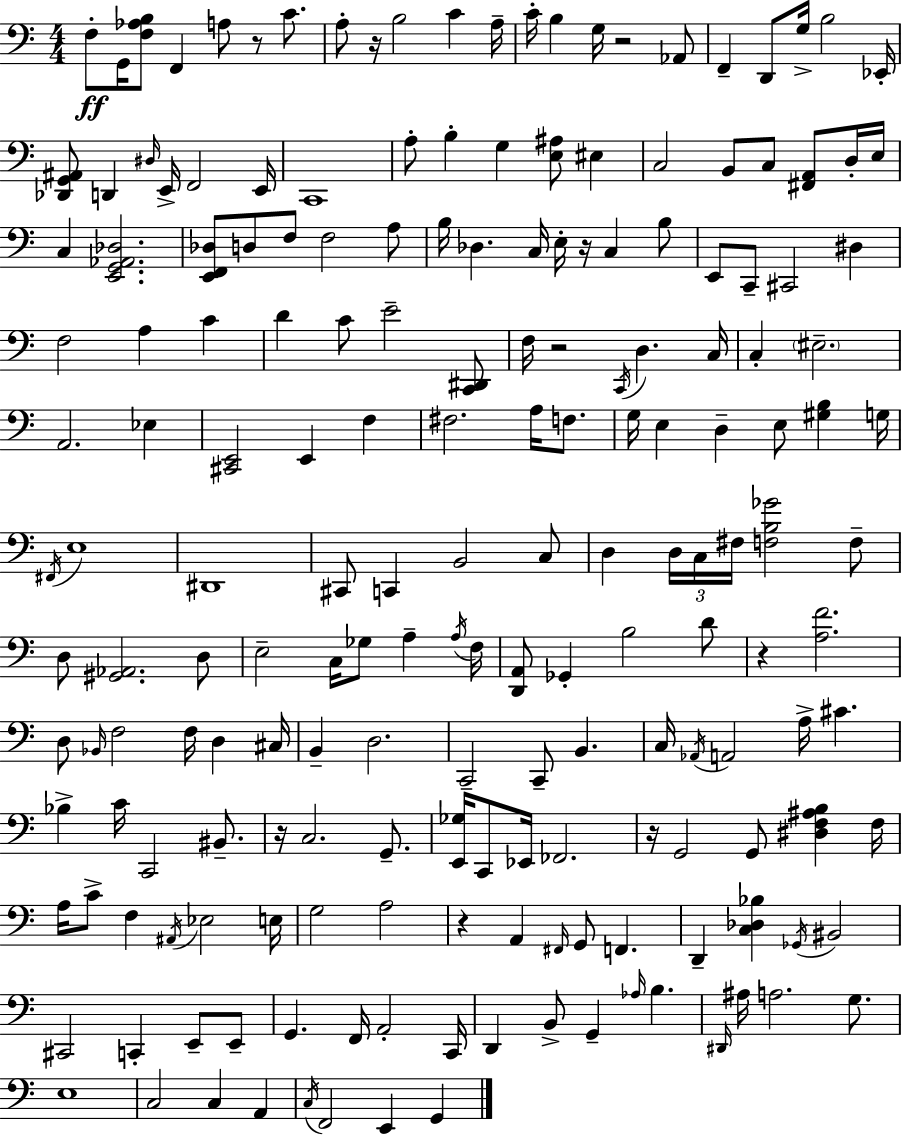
F3/e G2/s [F3,Ab3,B3]/e F2/q A3/e R/e C4/e. A3/e R/s B3/h C4/q A3/s C4/s B3/q G3/s R/h Ab2/e F2/q D2/e G3/s B3/h Eb2/s [Db2,G2,A#2]/e D2/q {D#3/s} E2/s F2/h E2/s C2/w A3/e B3/q G3/q [E3,A#3]/e E#3/q C3/h B2/e C3/e [F#2,A2]/e D3/s E3/s C3/q [E2,G2,Ab2,Db3]/h. [E2,F2,Db3]/e D3/e F3/e F3/h A3/e B3/s Db3/q. C3/s E3/s R/s C3/q B3/e E2/e C2/e C#2/h D#3/q F3/h A3/q C4/q D4/q C4/e E4/h [C2,D#2]/e F3/s R/h {C2/s} D3/q. C3/s C3/q E#3/h. A2/h. Eb3/q [C#2,E2]/h E2/q F3/q F#3/h. A3/s F3/e. G3/s E3/q D3/q E3/e [G#3,B3]/q G3/s {F#2/s} E3/w D#2/w C#2/e C2/q B2/h C3/e D3/q 3(D3/s C3/s F#3/s) [F3,B3,Gb4]/h F3/e D3/e [G#2,Ab2]/h. D3/e E3/h C3/s Gb3/e A3/q {A3/s} F3/s [D2,A2]/e Gb2/q B3/h D4/e R/q [A3,F4]/h. D3/e {Bb2/s} F3/h F3/s D3/q C#3/s B2/q D3/h. C2/h C2/e B2/q. C3/s {Ab2/s} A2/h A3/s C#4/q. Bb3/q C4/s C2/h B#2/e. R/s C3/h. G2/e. [E2,Gb3]/s C2/e Eb2/s Fb2/h. R/s G2/h G2/e [D#3,F3,A#3,B3]/q F3/s A3/s C4/e F3/q {A#2/s} Eb3/h E3/s G3/h A3/h R/q A2/q {F#2/s} G2/e F2/q. D2/q [C3,Db3,Bb3]/q {Gb2/s} B#2/h C#2/h C2/q E2/e E2/e G2/q. F2/s A2/h C2/s D2/q B2/e G2/q {Ab3/s} B3/q. {D#2/s} A#3/s A3/h. G3/e. E3/w C3/h C3/q A2/q {C3/s} F2/h E2/q G2/q